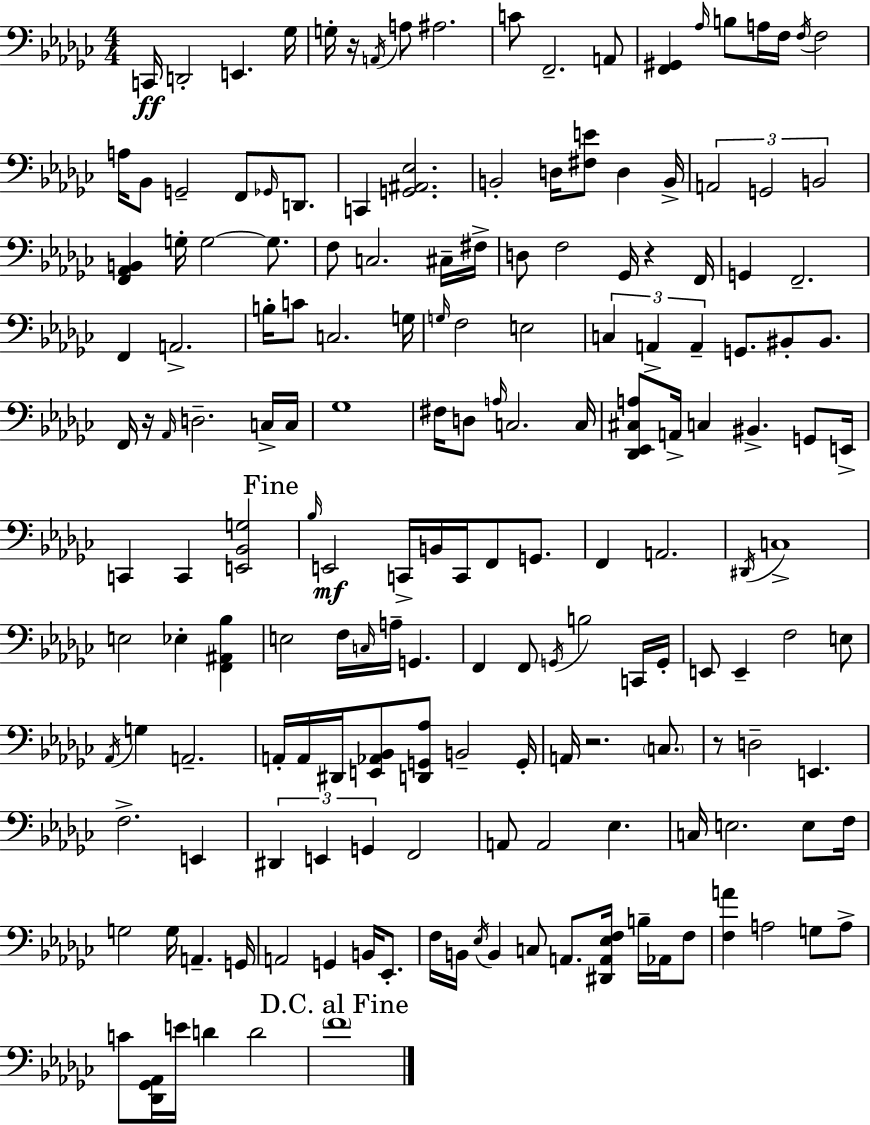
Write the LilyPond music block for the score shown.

{
  \clef bass
  \numericTimeSignature
  \time 4/4
  \key ees \minor
  c,16\ff d,2-. e,4. ges16 | g16-. r16 \acciaccatura { a,16 } a8 ais2. | c'8 f,2.-- a,8 | <f, gis,>4 \grace { aes16 } b8 a16 f16 \acciaccatura { f16 } f2 | \break a16 bes,8 g,2-- f,8 \grace { ges,16 } d,8. | c,4 <g, ais, ees>2. | b,2-. d16 <fis e'>8 d4 b,16-> | \tuplet 3/2 { a,2 g,2 b,2 } | \break <f, aes, b,>4 g16-. g2~ g8. | f8 c2. cis16-- fis16-> | d8 f2 ges,16 r4 f,16 | g,4 f,2.-- | \break f,4 a,2.-> | b16-. c'8 c2. g16 | \grace { g16 } f2 e2 | \tuplet 3/2 { c4 a,4-> a,4-- } g,8. bis,8-. bis,8. | \break f,16 r16 \grace { aes,16 } d2.-- c16-> c16 | ges1 | fis16 d8 \grace { a16 } c2. c16 | <des, ees, cis a>8 a,16-> c4 bis,4.-> g,8 e,16-> | \break c,4 c,4 <e, bes, g>2 | \once \override Score.RehearsalMark.break-visibility = #begin-of-line-invisible \once \override Score.RehearsalMark.self-alignment-X = #RIGHT \mark "Fine" \grace { bes16 }\mf e,2 c,16-> b,16 c,16 f,8 g,8. | f,4 a,2. | \acciaccatura { dis,16 } c1-> | \break e2 ees4-. <f, ais, bes>4 | e2 f16 \grace { c16 } a16-- g,4. | f,4 f,8 \acciaccatura { g,16 } b2 c,16 g,16-. | e,8 e,4-- f2 e8 | \break \acciaccatura { aes,16 } g4 a,2.-- | a,16-. a,16 dis,16 <e, aes, bes,>8 <d, g, aes>8 b,2-- g,16-. | a,16 r2. \parenthesize c8. | r8 d2-- e,4. | \break f2.-> e,4 | \tuplet 3/2 { dis,4 e,4 g,4 } f,2 | a,8 a,2 ees4. | c16 e2. e8 f16 | \break g2 g16 a,4.-- g,16 | a,2 g,4 b,16 ees,8.-. | f16 b,16 \acciaccatura { ees16 } b,4 c8 a,8. <dis, a, ees f>16 b16-- aes,16 f8 | <f a'>4 a2 g8 a8-> | \break c'8 <des, ges, aes,>16 e'16 d'4 d'2 | \parenthesize f'1 | \once \override Score.RehearsalMark.break-visibility = #begin-of-line-invisible \once \override Score.RehearsalMark.self-alignment-X = #RIGHT \mark "D.C. al Fine" \bar "|."
}